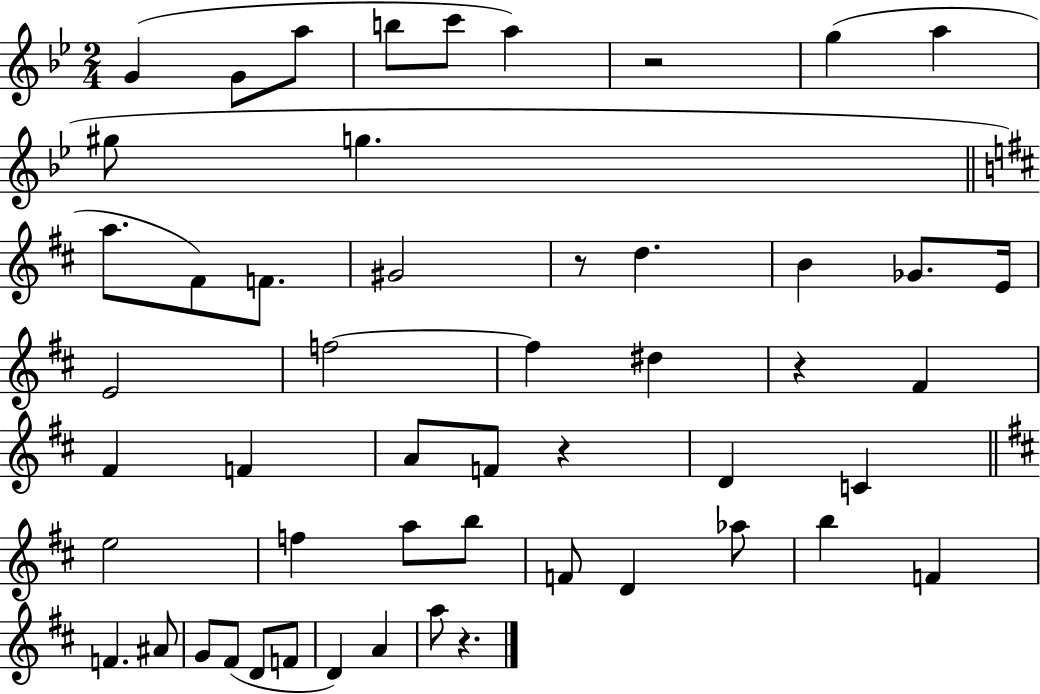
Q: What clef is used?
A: treble